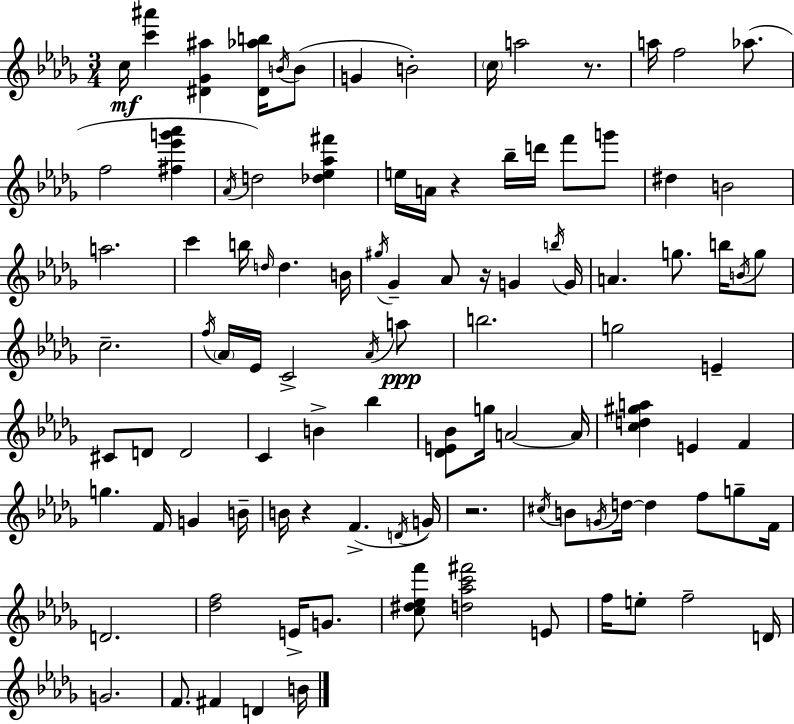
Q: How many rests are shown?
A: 5